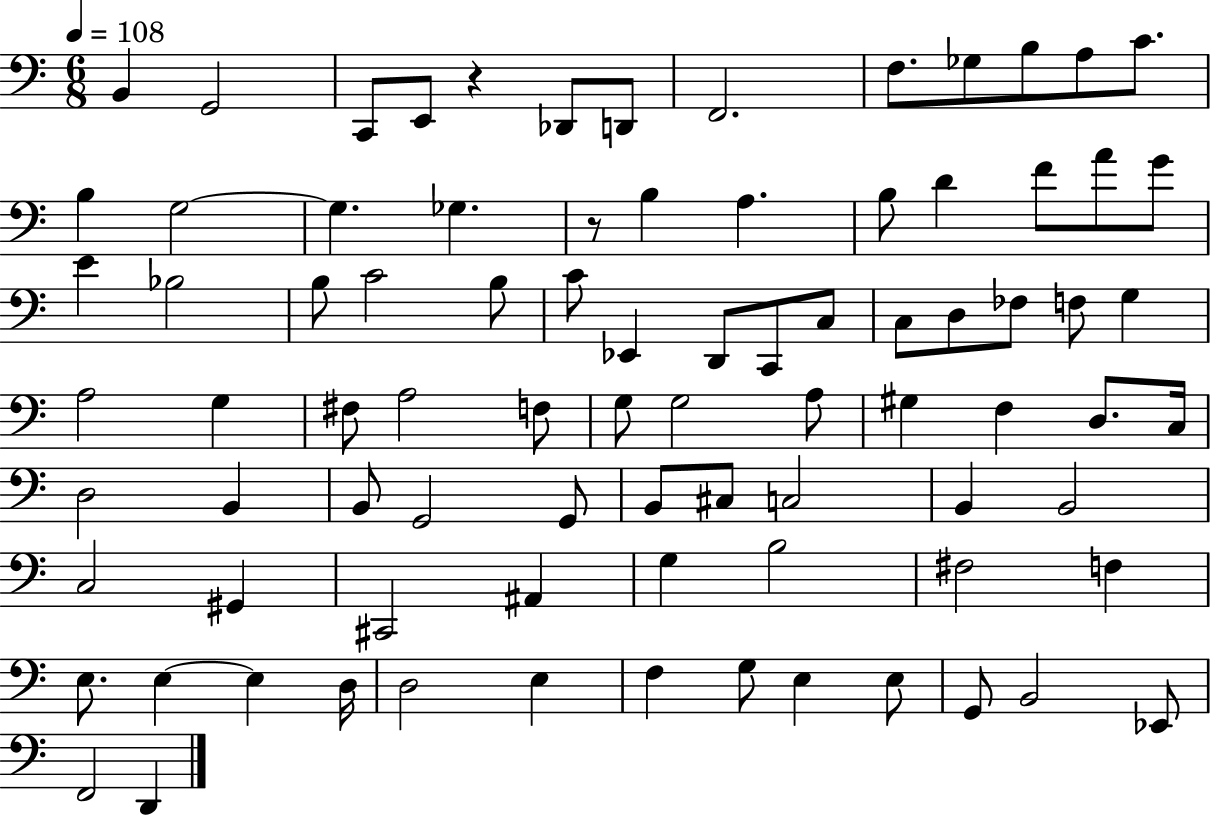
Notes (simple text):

B2/q G2/h C2/e E2/e R/q Db2/e D2/e F2/h. F3/e. Gb3/e B3/e A3/e C4/e. B3/q G3/h G3/q. Gb3/q. R/e B3/q A3/q. B3/e D4/q F4/e A4/e G4/e E4/q Bb3/h B3/e C4/h B3/e C4/e Eb2/q D2/e C2/e C3/e C3/e D3/e Fb3/e F3/e G3/q A3/h G3/q F#3/e A3/h F3/e G3/e G3/h A3/e G#3/q F3/q D3/e. C3/s D3/h B2/q B2/e G2/h G2/e B2/e C#3/e C3/h B2/q B2/h C3/h G#2/q C#2/h A#2/q G3/q B3/h F#3/h F3/q E3/e. E3/q E3/q D3/s D3/h E3/q F3/q G3/e E3/q E3/e G2/e B2/h Eb2/e F2/h D2/q